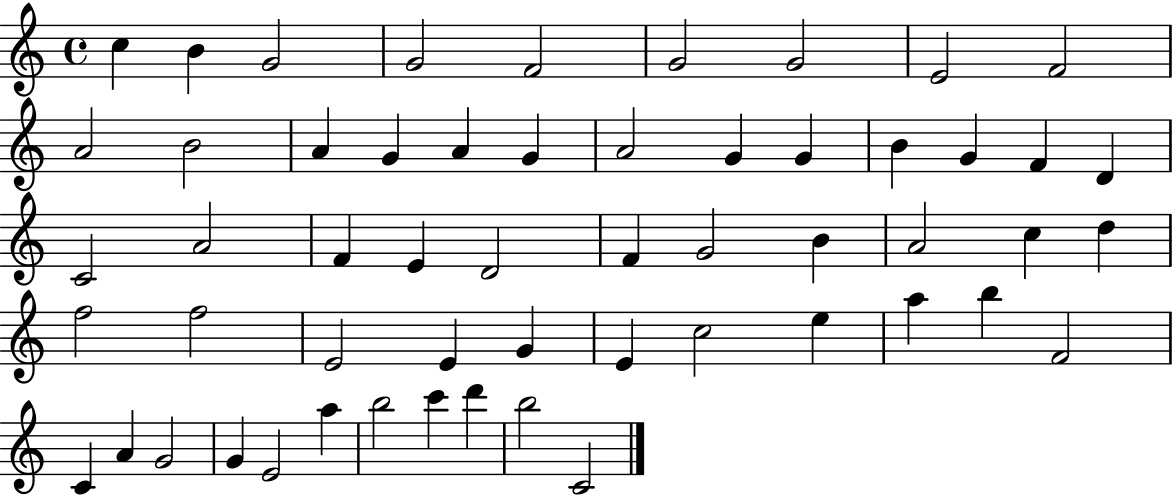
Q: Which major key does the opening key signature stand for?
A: C major